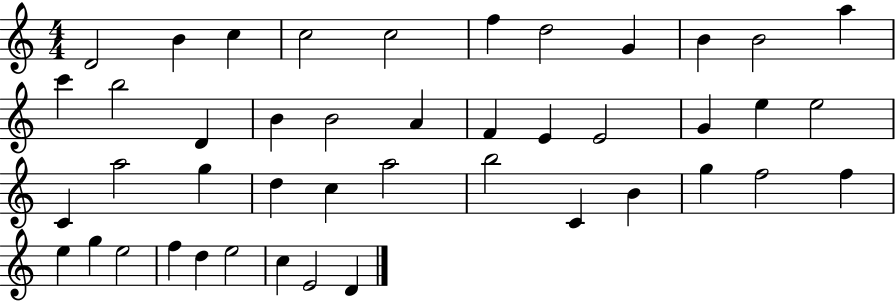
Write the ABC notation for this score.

X:1
T:
M:4/4
L:1/8
K:C
D4 B2 c2 | c4 c4 | f2 d4 G2 | B2 B4 a2 |
c'2 b4 D2 | B2 B4 A2 | F2 E2 E4 | G2 e2 e4 |
C2 a4 g2 | d2 c2 a4 | b4 C2 B2 | g2 f4 f2 |
e2 g2 e4 | f2 d2 e4 | c2 E4 D2 |]